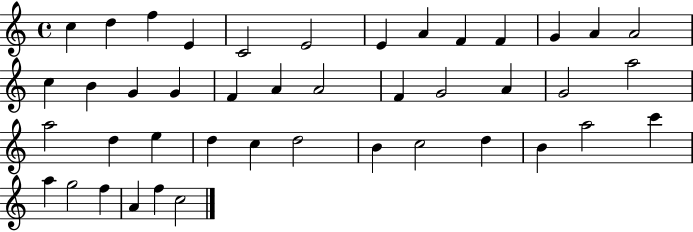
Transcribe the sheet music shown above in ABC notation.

X:1
T:
M:C
L:1/8
K:C
c2 d2 f2 E2 | C4 E4 | E2 A2 F2 F2 | G2 A2 A4 |
c2 B2 G2 G2 | F2 A2 A4 | F2 G4 A2 | G4 a4 |
a4 d2 e2 | d2 c2 d4 | B2 c4 d2 | B2 a4 c'2 |
a2 g4 f2 | A2 f2 c4 |]